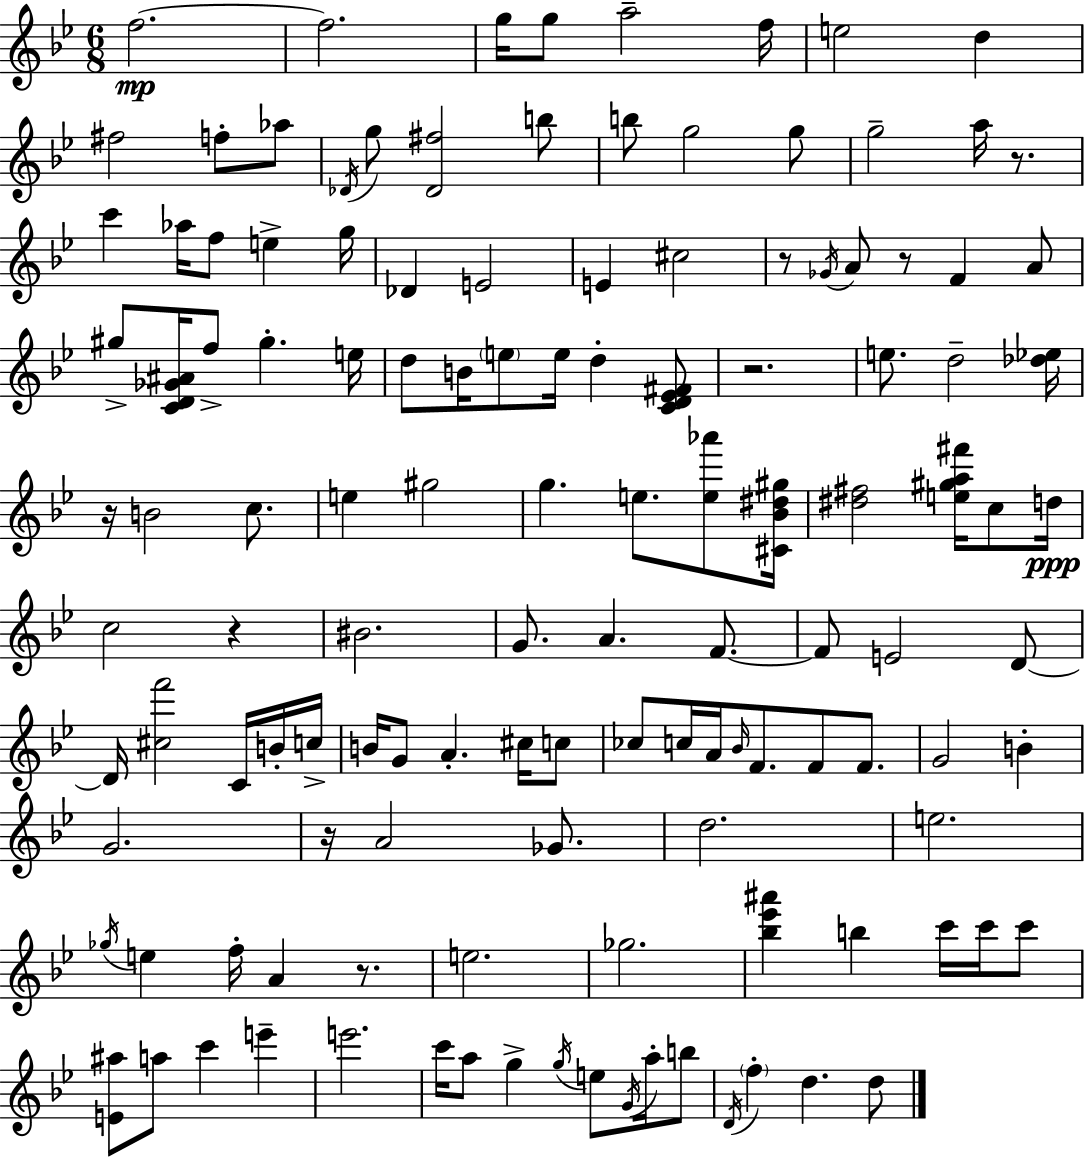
{
  \clef treble
  \numericTimeSignature
  \time 6/8
  \key bes \major
  f''2.~\mp | f''2. | g''16 g''8 a''2-- f''16 | e''2 d''4 | \break fis''2 f''8-. aes''8 | \acciaccatura { des'16 } g''8 <des' fis''>2 b''8 | b''8 g''2 g''8 | g''2-- a''16 r8. | \break c'''4 aes''16 f''8 e''4-> g''16 | des'4 e'2 | e'4 cis''2 | r8 \acciaccatura { ges'16 } a'8 r8 f'4 a'8 | \break gis''8-> <c' d' ges' ais'>16 f''8-> gis''4.-. e''16 | d''8 b'16 \parenthesize e''8 e''16 d''4-. <c' d' ees' fis'>8 | r2. | e''8. d''2-- <des'' ees''>16 | \break r16 b'2 c''8. | e''4 gis''2 | g''4. e''8. <e'' aes'''>8 <cis' bes' dis'' gis''>16 | <dis'' fis''>2 <e'' gis'' a'' fis'''>16 c''8 d''16\ppp | \break c''2 r4 | bis'2. | g'8. a'4. f'8.~ | f'8 e'2 d'8~ | \break d'16 <cis'' f'''>2 c'16 b'16-. c''16-> | b'16 g'8 a'4.-. cis''16 c''8 | ces''8 c''16 a'16 \grace { bes'16 } f'8. f'8 f'8. | g'2 b'4-. | \break g'2. | r16 a'2 ges'8. | d''2. | e''2. | \break \acciaccatura { ges''16 } e''4 f''16-. a'4 r8. | e''2. | ges''2. | <bes'' ees''' ais'''>4 b''4 c'''16 c'''16 c'''8 | \break <e' ais''>8 a''8 c'''4 e'''4-- | e'''2. | c'''16 a''8 g''4-> \acciaccatura { g''16 } e''8 \acciaccatura { g'16 } a''16-. b''8 | \acciaccatura { d'16 } \parenthesize f''4-. d''4. d''8 | \break \bar "|."
}